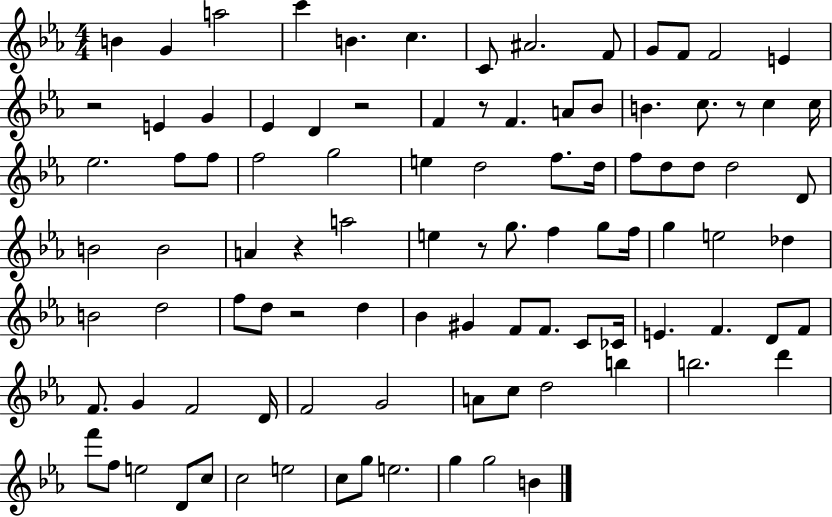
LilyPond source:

{
  \clef treble
  \numericTimeSignature
  \time 4/4
  \key ees \major
  b'4 g'4 a''2 | c'''4 b'4. c''4. | c'8 ais'2. f'8 | g'8 f'8 f'2 e'4 | \break r2 e'4 g'4 | ees'4 d'4 r2 | f'4 r8 f'4. a'8 bes'8 | b'4. c''8. r8 c''4 c''16 | \break ees''2. f''8 f''8 | f''2 g''2 | e''4 d''2 f''8. d''16 | f''8 d''8 d''8 d''2 d'8 | \break b'2 b'2 | a'4 r4 a''2 | e''4 r8 g''8. f''4 g''8 f''16 | g''4 e''2 des''4 | \break b'2 d''2 | f''8 d''8 r2 d''4 | bes'4 gis'4 f'8 f'8. c'8 ces'16 | e'4. f'4. d'8 f'8 | \break f'8. g'4 f'2 d'16 | f'2 g'2 | a'8 c''8 d''2 b''4 | b''2. d'''4 | \break f'''8 f''8 e''2 d'8 c''8 | c''2 e''2 | c''8 g''8 e''2. | g''4 g''2 b'4 | \break \bar "|."
}